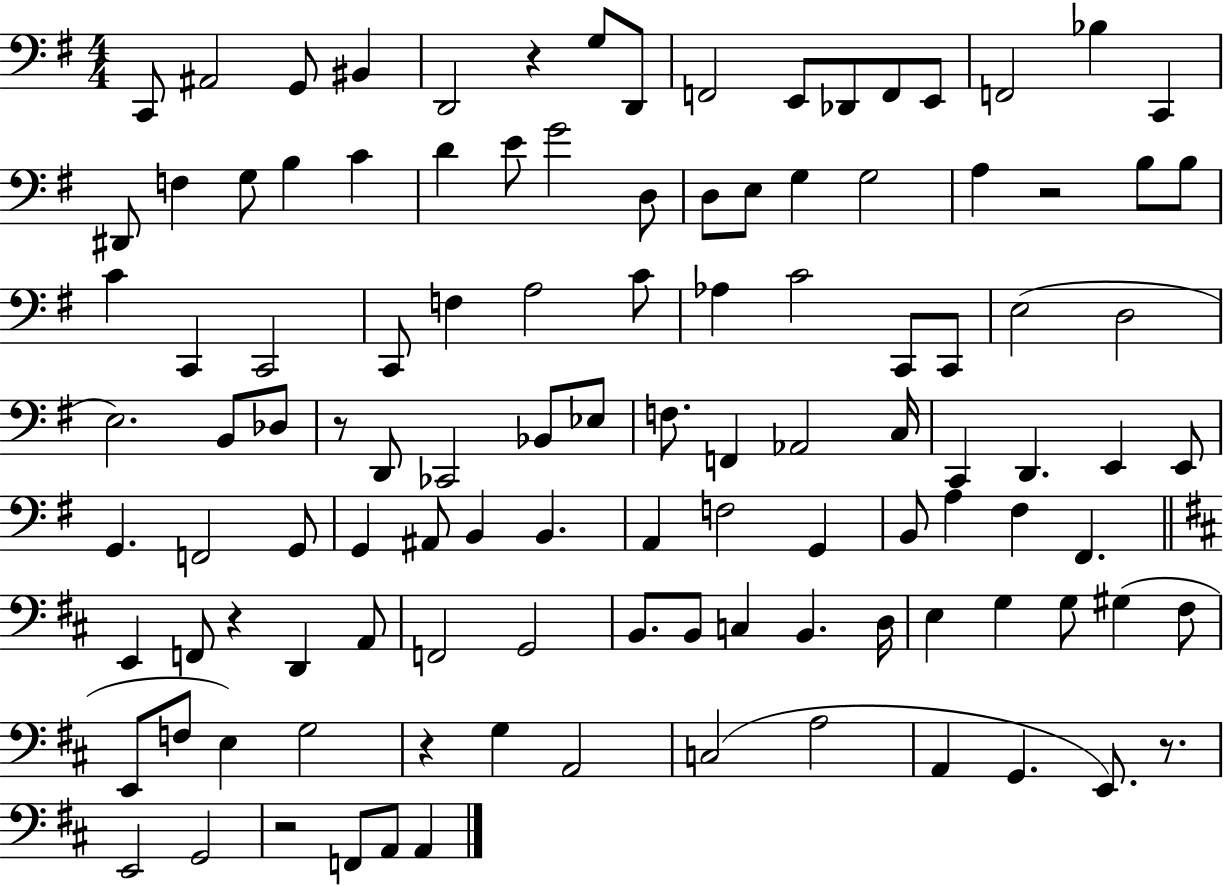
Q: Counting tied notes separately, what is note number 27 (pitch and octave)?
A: G3